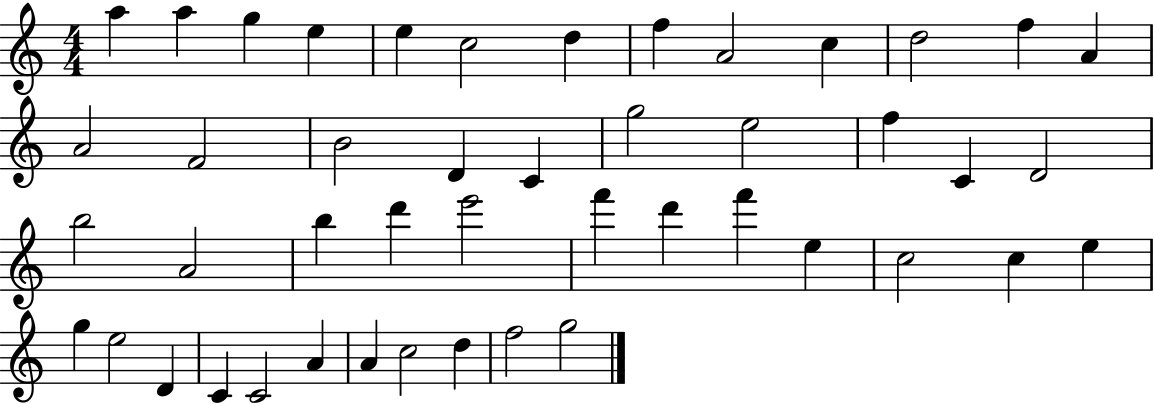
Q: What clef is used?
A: treble